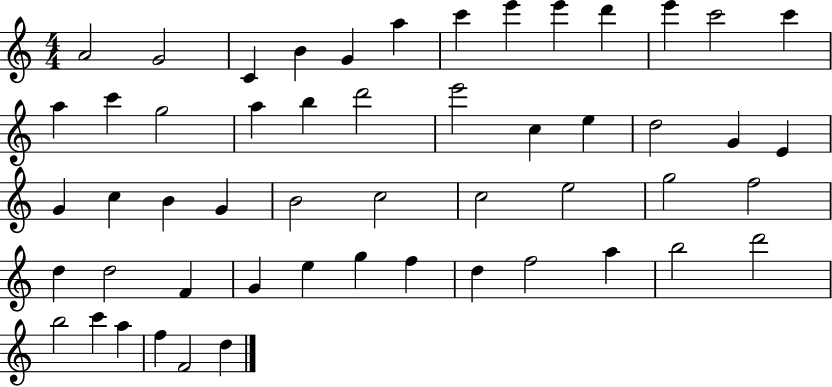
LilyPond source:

{
  \clef treble
  \numericTimeSignature
  \time 4/4
  \key c \major
  a'2 g'2 | c'4 b'4 g'4 a''4 | c'''4 e'''4 e'''4 d'''4 | e'''4 c'''2 c'''4 | \break a''4 c'''4 g''2 | a''4 b''4 d'''2 | e'''2 c''4 e''4 | d''2 g'4 e'4 | \break g'4 c''4 b'4 g'4 | b'2 c''2 | c''2 e''2 | g''2 f''2 | \break d''4 d''2 f'4 | g'4 e''4 g''4 f''4 | d''4 f''2 a''4 | b''2 d'''2 | \break b''2 c'''4 a''4 | f''4 f'2 d''4 | \bar "|."
}